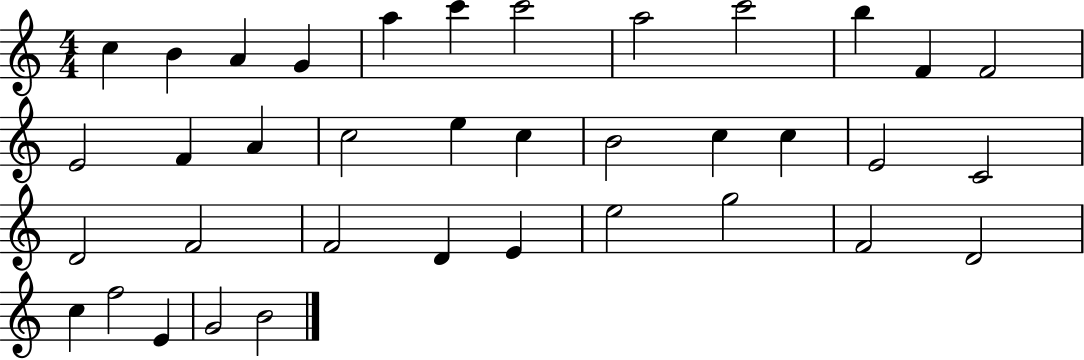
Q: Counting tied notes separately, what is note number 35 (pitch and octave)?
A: E4